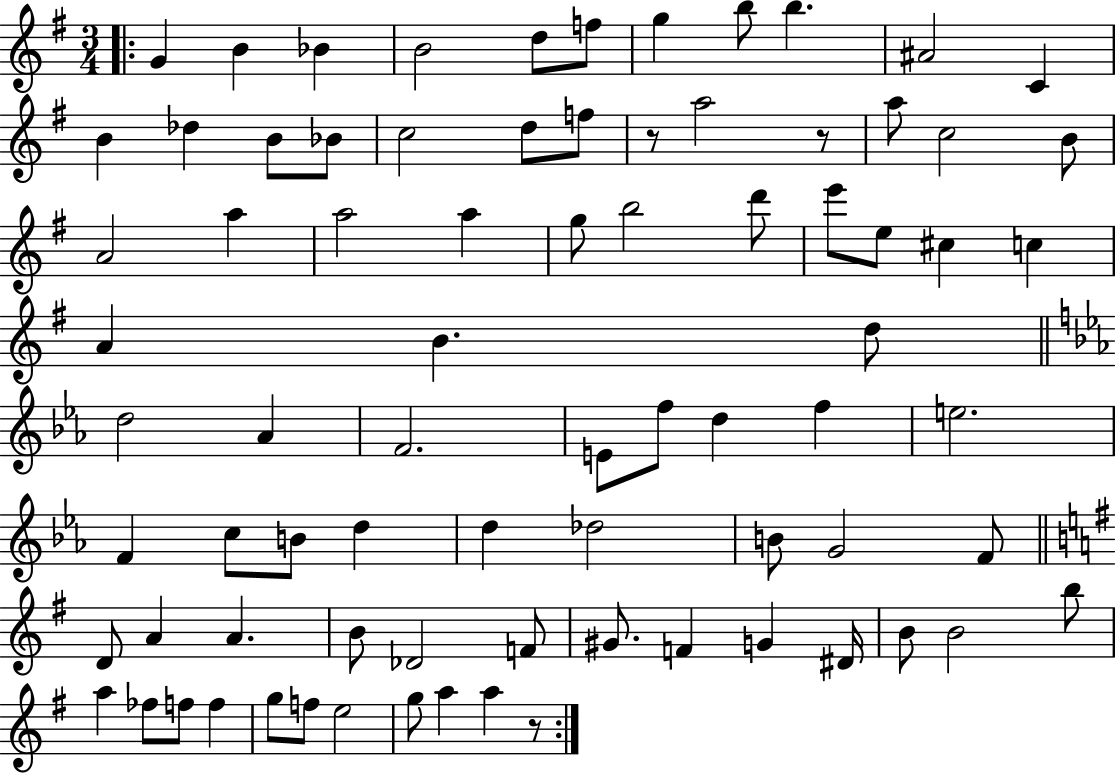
X:1
T:
M:3/4
L:1/8
K:G
|: G2 B2 _B2 | B4 d =f | g2 b b3 | ^A4 C2 |
B2 _d2 B _B | c4 d =f | z a4 z | a c4 B |
A4 a2 | a4 a2 | g b4 d' | e' e ^c2 =c2 |
A2 B3 d ||
K:Eb
d4 A2 | F6 | =E f d2 f2 | =e6 |
F2 c =B d2 | d2 _d4 | =B G4 F ||
K:Em
D A2 A3 | B _D4 =F | ^G3/2 =F2 =G2 ^D/2 | B B4 b |
a2 _f =f =f2 | g =f e4 | g a2 a2 z :|